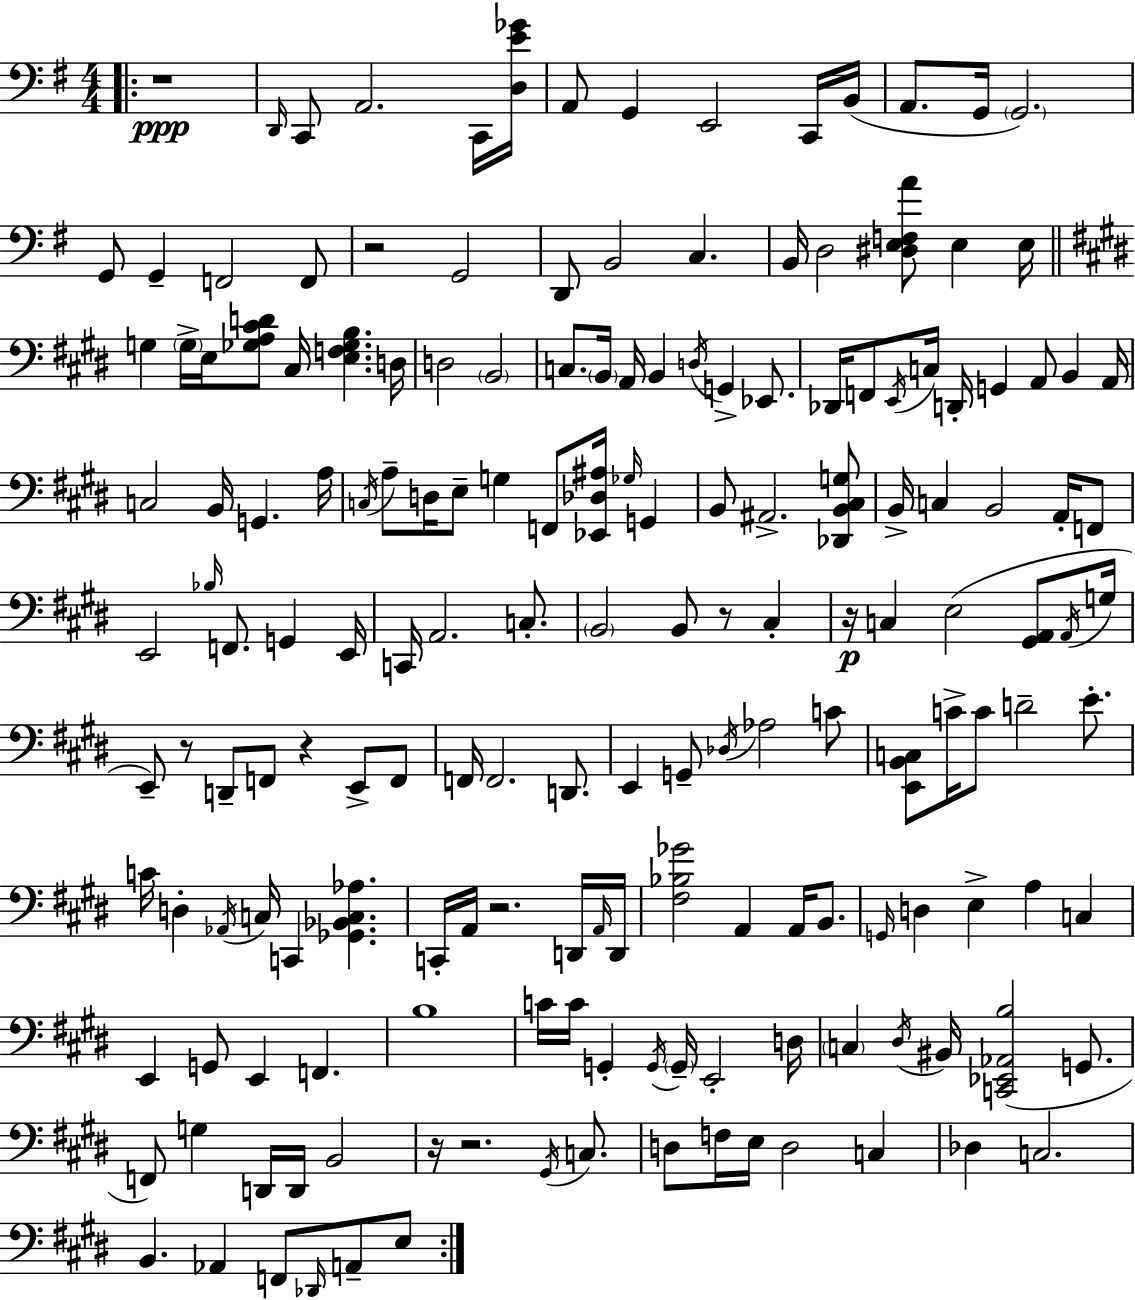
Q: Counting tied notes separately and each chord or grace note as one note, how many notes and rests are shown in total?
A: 172